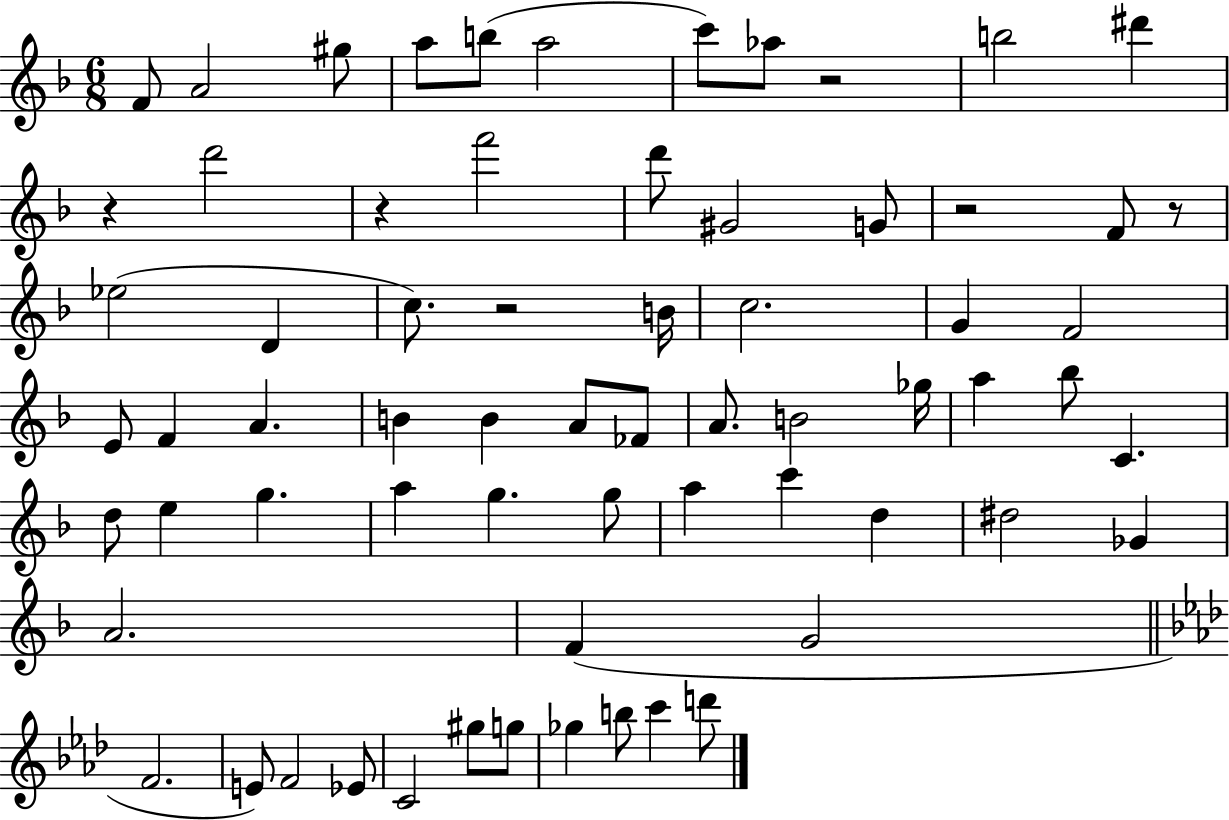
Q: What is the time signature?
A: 6/8